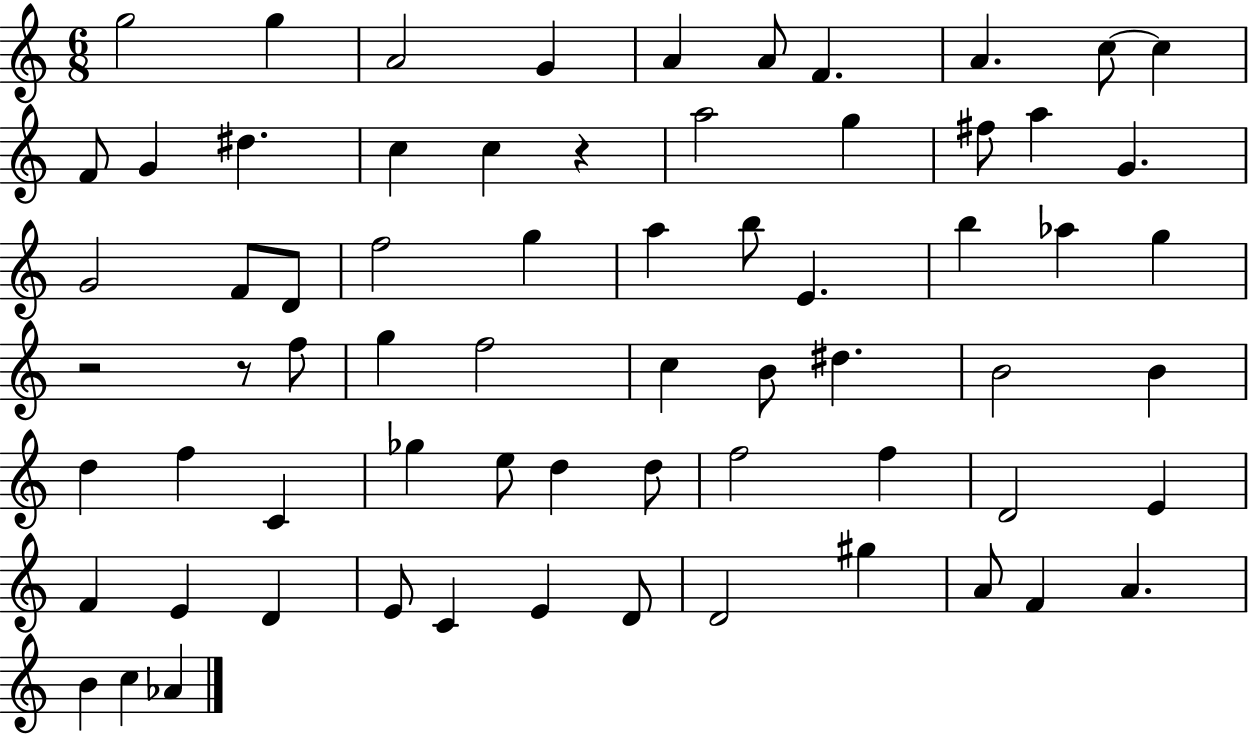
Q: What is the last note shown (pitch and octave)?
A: Ab4